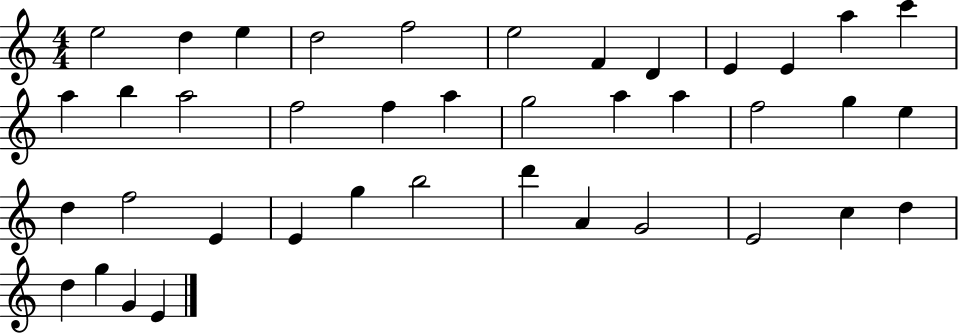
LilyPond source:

{
  \clef treble
  \numericTimeSignature
  \time 4/4
  \key c \major
  e''2 d''4 e''4 | d''2 f''2 | e''2 f'4 d'4 | e'4 e'4 a''4 c'''4 | \break a''4 b''4 a''2 | f''2 f''4 a''4 | g''2 a''4 a''4 | f''2 g''4 e''4 | \break d''4 f''2 e'4 | e'4 g''4 b''2 | d'''4 a'4 g'2 | e'2 c''4 d''4 | \break d''4 g''4 g'4 e'4 | \bar "|."
}